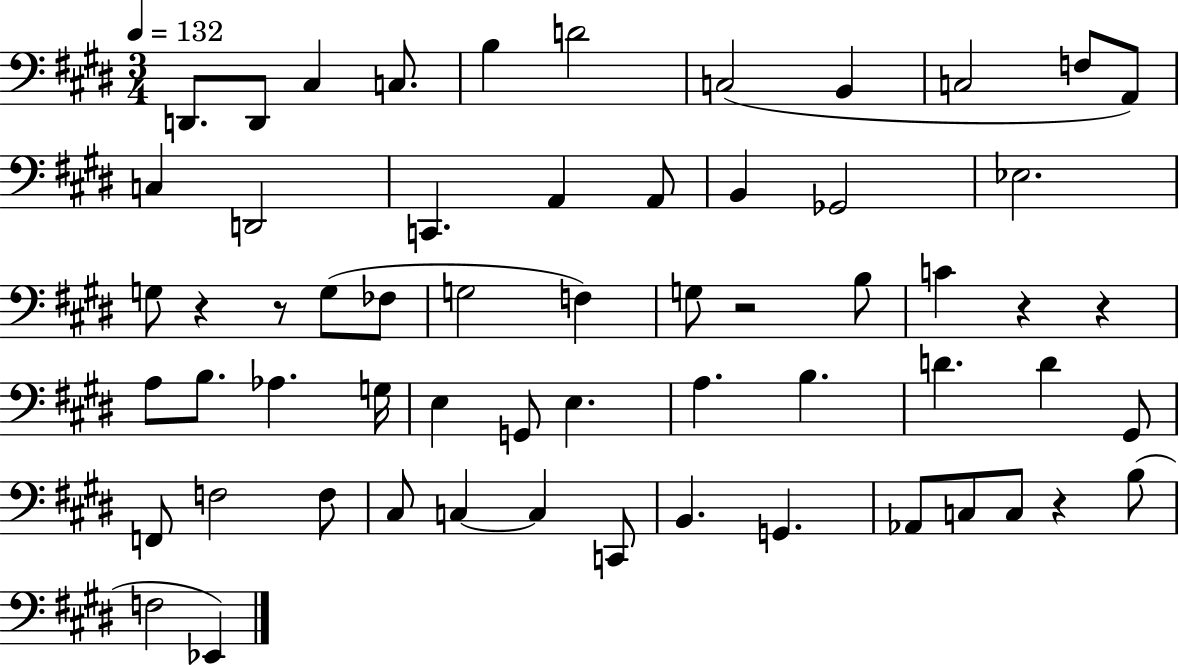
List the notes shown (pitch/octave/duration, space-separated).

D2/e. D2/e C#3/q C3/e. B3/q D4/h C3/h B2/q C3/h F3/e A2/e C3/q D2/h C2/q. A2/q A2/e B2/q Gb2/h Eb3/h. G3/e R/q R/e G3/e Fb3/e G3/h F3/q G3/e R/h B3/e C4/q R/q R/q A3/e B3/e. Ab3/q. G3/s E3/q G2/e E3/q. A3/q. B3/q. D4/q. D4/q G#2/e F2/e F3/h F3/e C#3/e C3/q C3/q C2/e B2/q. G2/q. Ab2/e C3/e C3/e R/q B3/e F3/h Eb2/q